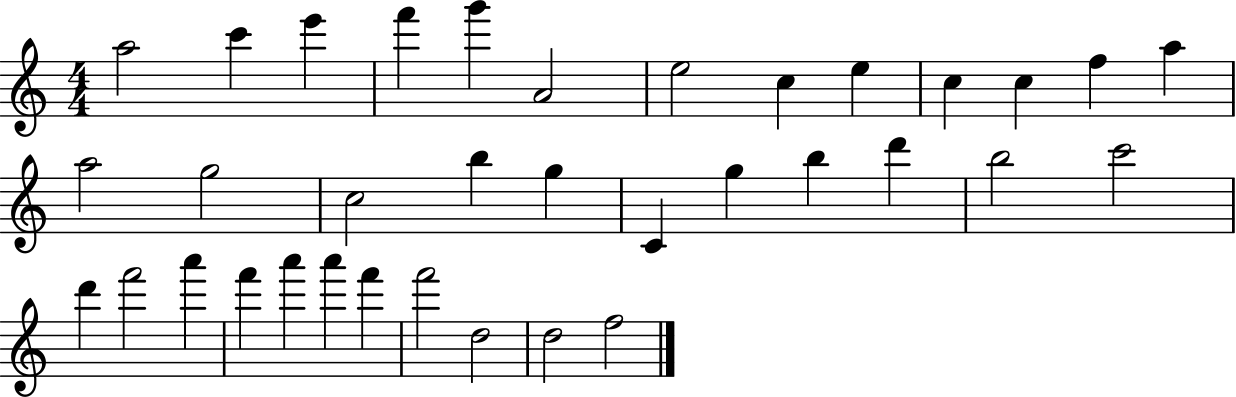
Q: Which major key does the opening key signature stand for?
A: C major